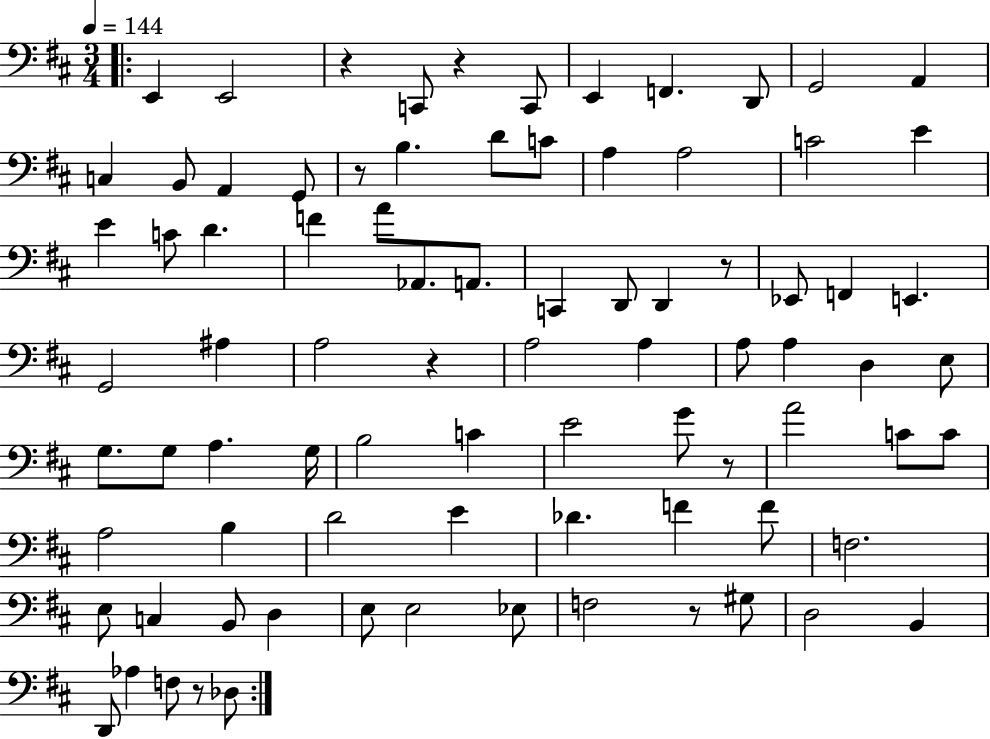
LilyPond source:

{
  \clef bass
  \numericTimeSignature
  \time 3/4
  \key d \major
  \tempo 4 = 144
  \repeat volta 2 { \bar ".|:" e,4 e,2 | r4 c,8 r4 c,8 | e,4 f,4. d,8 | g,2 a,4 | \break c4 b,8 a,4 g,8 | r8 b4. d'8 c'8 | a4 a2 | c'2 e'4 | \break e'4 c'8 d'4. | f'4 a'8 aes,8. a,8. | c,4 d,8 d,4 r8 | ees,8 f,4 e,4. | \break g,2 ais4 | a2 r4 | a2 a4 | a8 a4 d4 e8 | \break g8. g8 a4. g16 | b2 c'4 | e'2 g'8 r8 | a'2 c'8 c'8 | \break a2 b4 | d'2 e'4 | des'4. f'4 f'8 | f2. | \break e8 c4 b,8 d4 | e8 e2 ees8 | f2 r8 gis8 | d2 b,4 | \break d,8 aes4 f8 r8 des8 | }
}